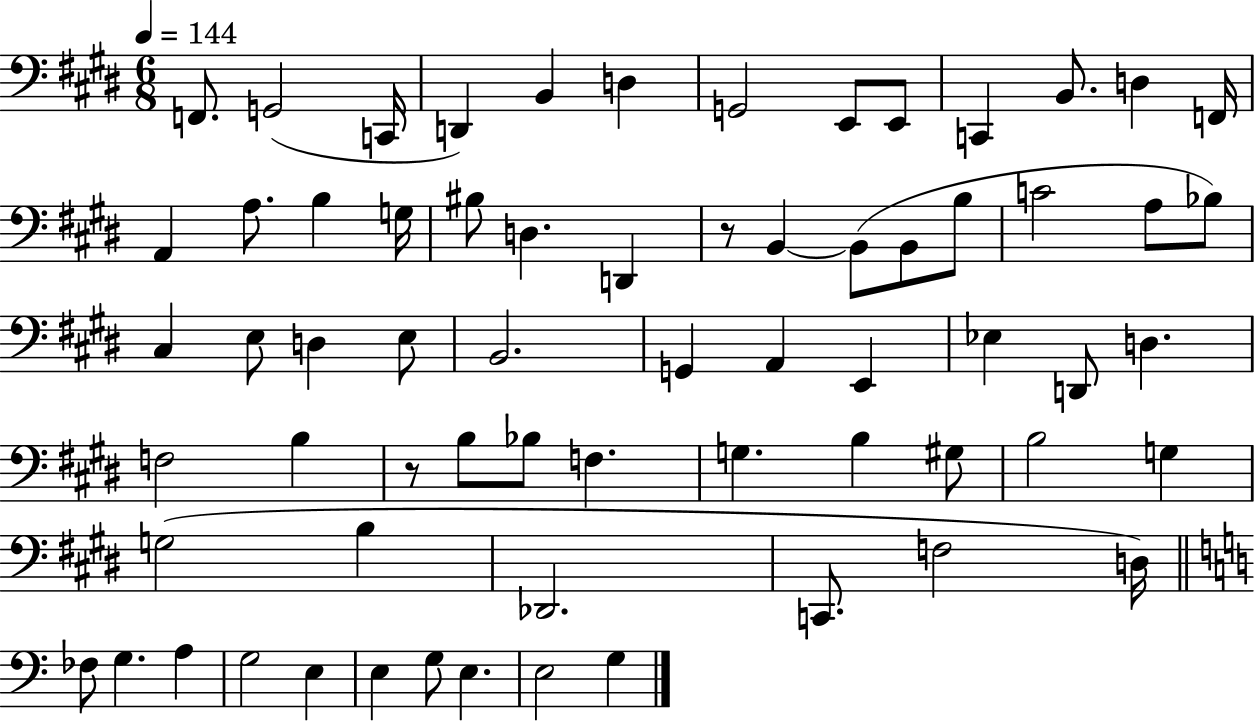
X:1
T:
M:6/8
L:1/8
Q:1/4=144
K:E clef=bass
=F,,3/2 (=G,,4 =C,,/2 | =D,,2) B,,2 =D,2 | =G,,4 E,, E,, | =C,,2 B,,3/2 =D,2 =F,,/2 |
A,,2 A,3/2 B,2 =G,/2 | ^B, =D,3 =D,,2 | z B,,2- (B,, B,, B, | =C4 A, _B,) |
C,2 E, =D,2 E, | B,,6 | =G,,2 A,,2 E,,2 | _E,2 =D,, =D,3 |
=F,4 B,2 | z B, _B, =F,3 | =G,3 B,2 ^G, | B,4 =G,2 |
(=G,4 B,2 | _D,,6 | =C,,3/2 =F,4 =D,/2) ||
K:C clef=bass
_F, G,3 A,2 | G,4 E,2 | E,2 G, E,3 | E,4 G,2 |]